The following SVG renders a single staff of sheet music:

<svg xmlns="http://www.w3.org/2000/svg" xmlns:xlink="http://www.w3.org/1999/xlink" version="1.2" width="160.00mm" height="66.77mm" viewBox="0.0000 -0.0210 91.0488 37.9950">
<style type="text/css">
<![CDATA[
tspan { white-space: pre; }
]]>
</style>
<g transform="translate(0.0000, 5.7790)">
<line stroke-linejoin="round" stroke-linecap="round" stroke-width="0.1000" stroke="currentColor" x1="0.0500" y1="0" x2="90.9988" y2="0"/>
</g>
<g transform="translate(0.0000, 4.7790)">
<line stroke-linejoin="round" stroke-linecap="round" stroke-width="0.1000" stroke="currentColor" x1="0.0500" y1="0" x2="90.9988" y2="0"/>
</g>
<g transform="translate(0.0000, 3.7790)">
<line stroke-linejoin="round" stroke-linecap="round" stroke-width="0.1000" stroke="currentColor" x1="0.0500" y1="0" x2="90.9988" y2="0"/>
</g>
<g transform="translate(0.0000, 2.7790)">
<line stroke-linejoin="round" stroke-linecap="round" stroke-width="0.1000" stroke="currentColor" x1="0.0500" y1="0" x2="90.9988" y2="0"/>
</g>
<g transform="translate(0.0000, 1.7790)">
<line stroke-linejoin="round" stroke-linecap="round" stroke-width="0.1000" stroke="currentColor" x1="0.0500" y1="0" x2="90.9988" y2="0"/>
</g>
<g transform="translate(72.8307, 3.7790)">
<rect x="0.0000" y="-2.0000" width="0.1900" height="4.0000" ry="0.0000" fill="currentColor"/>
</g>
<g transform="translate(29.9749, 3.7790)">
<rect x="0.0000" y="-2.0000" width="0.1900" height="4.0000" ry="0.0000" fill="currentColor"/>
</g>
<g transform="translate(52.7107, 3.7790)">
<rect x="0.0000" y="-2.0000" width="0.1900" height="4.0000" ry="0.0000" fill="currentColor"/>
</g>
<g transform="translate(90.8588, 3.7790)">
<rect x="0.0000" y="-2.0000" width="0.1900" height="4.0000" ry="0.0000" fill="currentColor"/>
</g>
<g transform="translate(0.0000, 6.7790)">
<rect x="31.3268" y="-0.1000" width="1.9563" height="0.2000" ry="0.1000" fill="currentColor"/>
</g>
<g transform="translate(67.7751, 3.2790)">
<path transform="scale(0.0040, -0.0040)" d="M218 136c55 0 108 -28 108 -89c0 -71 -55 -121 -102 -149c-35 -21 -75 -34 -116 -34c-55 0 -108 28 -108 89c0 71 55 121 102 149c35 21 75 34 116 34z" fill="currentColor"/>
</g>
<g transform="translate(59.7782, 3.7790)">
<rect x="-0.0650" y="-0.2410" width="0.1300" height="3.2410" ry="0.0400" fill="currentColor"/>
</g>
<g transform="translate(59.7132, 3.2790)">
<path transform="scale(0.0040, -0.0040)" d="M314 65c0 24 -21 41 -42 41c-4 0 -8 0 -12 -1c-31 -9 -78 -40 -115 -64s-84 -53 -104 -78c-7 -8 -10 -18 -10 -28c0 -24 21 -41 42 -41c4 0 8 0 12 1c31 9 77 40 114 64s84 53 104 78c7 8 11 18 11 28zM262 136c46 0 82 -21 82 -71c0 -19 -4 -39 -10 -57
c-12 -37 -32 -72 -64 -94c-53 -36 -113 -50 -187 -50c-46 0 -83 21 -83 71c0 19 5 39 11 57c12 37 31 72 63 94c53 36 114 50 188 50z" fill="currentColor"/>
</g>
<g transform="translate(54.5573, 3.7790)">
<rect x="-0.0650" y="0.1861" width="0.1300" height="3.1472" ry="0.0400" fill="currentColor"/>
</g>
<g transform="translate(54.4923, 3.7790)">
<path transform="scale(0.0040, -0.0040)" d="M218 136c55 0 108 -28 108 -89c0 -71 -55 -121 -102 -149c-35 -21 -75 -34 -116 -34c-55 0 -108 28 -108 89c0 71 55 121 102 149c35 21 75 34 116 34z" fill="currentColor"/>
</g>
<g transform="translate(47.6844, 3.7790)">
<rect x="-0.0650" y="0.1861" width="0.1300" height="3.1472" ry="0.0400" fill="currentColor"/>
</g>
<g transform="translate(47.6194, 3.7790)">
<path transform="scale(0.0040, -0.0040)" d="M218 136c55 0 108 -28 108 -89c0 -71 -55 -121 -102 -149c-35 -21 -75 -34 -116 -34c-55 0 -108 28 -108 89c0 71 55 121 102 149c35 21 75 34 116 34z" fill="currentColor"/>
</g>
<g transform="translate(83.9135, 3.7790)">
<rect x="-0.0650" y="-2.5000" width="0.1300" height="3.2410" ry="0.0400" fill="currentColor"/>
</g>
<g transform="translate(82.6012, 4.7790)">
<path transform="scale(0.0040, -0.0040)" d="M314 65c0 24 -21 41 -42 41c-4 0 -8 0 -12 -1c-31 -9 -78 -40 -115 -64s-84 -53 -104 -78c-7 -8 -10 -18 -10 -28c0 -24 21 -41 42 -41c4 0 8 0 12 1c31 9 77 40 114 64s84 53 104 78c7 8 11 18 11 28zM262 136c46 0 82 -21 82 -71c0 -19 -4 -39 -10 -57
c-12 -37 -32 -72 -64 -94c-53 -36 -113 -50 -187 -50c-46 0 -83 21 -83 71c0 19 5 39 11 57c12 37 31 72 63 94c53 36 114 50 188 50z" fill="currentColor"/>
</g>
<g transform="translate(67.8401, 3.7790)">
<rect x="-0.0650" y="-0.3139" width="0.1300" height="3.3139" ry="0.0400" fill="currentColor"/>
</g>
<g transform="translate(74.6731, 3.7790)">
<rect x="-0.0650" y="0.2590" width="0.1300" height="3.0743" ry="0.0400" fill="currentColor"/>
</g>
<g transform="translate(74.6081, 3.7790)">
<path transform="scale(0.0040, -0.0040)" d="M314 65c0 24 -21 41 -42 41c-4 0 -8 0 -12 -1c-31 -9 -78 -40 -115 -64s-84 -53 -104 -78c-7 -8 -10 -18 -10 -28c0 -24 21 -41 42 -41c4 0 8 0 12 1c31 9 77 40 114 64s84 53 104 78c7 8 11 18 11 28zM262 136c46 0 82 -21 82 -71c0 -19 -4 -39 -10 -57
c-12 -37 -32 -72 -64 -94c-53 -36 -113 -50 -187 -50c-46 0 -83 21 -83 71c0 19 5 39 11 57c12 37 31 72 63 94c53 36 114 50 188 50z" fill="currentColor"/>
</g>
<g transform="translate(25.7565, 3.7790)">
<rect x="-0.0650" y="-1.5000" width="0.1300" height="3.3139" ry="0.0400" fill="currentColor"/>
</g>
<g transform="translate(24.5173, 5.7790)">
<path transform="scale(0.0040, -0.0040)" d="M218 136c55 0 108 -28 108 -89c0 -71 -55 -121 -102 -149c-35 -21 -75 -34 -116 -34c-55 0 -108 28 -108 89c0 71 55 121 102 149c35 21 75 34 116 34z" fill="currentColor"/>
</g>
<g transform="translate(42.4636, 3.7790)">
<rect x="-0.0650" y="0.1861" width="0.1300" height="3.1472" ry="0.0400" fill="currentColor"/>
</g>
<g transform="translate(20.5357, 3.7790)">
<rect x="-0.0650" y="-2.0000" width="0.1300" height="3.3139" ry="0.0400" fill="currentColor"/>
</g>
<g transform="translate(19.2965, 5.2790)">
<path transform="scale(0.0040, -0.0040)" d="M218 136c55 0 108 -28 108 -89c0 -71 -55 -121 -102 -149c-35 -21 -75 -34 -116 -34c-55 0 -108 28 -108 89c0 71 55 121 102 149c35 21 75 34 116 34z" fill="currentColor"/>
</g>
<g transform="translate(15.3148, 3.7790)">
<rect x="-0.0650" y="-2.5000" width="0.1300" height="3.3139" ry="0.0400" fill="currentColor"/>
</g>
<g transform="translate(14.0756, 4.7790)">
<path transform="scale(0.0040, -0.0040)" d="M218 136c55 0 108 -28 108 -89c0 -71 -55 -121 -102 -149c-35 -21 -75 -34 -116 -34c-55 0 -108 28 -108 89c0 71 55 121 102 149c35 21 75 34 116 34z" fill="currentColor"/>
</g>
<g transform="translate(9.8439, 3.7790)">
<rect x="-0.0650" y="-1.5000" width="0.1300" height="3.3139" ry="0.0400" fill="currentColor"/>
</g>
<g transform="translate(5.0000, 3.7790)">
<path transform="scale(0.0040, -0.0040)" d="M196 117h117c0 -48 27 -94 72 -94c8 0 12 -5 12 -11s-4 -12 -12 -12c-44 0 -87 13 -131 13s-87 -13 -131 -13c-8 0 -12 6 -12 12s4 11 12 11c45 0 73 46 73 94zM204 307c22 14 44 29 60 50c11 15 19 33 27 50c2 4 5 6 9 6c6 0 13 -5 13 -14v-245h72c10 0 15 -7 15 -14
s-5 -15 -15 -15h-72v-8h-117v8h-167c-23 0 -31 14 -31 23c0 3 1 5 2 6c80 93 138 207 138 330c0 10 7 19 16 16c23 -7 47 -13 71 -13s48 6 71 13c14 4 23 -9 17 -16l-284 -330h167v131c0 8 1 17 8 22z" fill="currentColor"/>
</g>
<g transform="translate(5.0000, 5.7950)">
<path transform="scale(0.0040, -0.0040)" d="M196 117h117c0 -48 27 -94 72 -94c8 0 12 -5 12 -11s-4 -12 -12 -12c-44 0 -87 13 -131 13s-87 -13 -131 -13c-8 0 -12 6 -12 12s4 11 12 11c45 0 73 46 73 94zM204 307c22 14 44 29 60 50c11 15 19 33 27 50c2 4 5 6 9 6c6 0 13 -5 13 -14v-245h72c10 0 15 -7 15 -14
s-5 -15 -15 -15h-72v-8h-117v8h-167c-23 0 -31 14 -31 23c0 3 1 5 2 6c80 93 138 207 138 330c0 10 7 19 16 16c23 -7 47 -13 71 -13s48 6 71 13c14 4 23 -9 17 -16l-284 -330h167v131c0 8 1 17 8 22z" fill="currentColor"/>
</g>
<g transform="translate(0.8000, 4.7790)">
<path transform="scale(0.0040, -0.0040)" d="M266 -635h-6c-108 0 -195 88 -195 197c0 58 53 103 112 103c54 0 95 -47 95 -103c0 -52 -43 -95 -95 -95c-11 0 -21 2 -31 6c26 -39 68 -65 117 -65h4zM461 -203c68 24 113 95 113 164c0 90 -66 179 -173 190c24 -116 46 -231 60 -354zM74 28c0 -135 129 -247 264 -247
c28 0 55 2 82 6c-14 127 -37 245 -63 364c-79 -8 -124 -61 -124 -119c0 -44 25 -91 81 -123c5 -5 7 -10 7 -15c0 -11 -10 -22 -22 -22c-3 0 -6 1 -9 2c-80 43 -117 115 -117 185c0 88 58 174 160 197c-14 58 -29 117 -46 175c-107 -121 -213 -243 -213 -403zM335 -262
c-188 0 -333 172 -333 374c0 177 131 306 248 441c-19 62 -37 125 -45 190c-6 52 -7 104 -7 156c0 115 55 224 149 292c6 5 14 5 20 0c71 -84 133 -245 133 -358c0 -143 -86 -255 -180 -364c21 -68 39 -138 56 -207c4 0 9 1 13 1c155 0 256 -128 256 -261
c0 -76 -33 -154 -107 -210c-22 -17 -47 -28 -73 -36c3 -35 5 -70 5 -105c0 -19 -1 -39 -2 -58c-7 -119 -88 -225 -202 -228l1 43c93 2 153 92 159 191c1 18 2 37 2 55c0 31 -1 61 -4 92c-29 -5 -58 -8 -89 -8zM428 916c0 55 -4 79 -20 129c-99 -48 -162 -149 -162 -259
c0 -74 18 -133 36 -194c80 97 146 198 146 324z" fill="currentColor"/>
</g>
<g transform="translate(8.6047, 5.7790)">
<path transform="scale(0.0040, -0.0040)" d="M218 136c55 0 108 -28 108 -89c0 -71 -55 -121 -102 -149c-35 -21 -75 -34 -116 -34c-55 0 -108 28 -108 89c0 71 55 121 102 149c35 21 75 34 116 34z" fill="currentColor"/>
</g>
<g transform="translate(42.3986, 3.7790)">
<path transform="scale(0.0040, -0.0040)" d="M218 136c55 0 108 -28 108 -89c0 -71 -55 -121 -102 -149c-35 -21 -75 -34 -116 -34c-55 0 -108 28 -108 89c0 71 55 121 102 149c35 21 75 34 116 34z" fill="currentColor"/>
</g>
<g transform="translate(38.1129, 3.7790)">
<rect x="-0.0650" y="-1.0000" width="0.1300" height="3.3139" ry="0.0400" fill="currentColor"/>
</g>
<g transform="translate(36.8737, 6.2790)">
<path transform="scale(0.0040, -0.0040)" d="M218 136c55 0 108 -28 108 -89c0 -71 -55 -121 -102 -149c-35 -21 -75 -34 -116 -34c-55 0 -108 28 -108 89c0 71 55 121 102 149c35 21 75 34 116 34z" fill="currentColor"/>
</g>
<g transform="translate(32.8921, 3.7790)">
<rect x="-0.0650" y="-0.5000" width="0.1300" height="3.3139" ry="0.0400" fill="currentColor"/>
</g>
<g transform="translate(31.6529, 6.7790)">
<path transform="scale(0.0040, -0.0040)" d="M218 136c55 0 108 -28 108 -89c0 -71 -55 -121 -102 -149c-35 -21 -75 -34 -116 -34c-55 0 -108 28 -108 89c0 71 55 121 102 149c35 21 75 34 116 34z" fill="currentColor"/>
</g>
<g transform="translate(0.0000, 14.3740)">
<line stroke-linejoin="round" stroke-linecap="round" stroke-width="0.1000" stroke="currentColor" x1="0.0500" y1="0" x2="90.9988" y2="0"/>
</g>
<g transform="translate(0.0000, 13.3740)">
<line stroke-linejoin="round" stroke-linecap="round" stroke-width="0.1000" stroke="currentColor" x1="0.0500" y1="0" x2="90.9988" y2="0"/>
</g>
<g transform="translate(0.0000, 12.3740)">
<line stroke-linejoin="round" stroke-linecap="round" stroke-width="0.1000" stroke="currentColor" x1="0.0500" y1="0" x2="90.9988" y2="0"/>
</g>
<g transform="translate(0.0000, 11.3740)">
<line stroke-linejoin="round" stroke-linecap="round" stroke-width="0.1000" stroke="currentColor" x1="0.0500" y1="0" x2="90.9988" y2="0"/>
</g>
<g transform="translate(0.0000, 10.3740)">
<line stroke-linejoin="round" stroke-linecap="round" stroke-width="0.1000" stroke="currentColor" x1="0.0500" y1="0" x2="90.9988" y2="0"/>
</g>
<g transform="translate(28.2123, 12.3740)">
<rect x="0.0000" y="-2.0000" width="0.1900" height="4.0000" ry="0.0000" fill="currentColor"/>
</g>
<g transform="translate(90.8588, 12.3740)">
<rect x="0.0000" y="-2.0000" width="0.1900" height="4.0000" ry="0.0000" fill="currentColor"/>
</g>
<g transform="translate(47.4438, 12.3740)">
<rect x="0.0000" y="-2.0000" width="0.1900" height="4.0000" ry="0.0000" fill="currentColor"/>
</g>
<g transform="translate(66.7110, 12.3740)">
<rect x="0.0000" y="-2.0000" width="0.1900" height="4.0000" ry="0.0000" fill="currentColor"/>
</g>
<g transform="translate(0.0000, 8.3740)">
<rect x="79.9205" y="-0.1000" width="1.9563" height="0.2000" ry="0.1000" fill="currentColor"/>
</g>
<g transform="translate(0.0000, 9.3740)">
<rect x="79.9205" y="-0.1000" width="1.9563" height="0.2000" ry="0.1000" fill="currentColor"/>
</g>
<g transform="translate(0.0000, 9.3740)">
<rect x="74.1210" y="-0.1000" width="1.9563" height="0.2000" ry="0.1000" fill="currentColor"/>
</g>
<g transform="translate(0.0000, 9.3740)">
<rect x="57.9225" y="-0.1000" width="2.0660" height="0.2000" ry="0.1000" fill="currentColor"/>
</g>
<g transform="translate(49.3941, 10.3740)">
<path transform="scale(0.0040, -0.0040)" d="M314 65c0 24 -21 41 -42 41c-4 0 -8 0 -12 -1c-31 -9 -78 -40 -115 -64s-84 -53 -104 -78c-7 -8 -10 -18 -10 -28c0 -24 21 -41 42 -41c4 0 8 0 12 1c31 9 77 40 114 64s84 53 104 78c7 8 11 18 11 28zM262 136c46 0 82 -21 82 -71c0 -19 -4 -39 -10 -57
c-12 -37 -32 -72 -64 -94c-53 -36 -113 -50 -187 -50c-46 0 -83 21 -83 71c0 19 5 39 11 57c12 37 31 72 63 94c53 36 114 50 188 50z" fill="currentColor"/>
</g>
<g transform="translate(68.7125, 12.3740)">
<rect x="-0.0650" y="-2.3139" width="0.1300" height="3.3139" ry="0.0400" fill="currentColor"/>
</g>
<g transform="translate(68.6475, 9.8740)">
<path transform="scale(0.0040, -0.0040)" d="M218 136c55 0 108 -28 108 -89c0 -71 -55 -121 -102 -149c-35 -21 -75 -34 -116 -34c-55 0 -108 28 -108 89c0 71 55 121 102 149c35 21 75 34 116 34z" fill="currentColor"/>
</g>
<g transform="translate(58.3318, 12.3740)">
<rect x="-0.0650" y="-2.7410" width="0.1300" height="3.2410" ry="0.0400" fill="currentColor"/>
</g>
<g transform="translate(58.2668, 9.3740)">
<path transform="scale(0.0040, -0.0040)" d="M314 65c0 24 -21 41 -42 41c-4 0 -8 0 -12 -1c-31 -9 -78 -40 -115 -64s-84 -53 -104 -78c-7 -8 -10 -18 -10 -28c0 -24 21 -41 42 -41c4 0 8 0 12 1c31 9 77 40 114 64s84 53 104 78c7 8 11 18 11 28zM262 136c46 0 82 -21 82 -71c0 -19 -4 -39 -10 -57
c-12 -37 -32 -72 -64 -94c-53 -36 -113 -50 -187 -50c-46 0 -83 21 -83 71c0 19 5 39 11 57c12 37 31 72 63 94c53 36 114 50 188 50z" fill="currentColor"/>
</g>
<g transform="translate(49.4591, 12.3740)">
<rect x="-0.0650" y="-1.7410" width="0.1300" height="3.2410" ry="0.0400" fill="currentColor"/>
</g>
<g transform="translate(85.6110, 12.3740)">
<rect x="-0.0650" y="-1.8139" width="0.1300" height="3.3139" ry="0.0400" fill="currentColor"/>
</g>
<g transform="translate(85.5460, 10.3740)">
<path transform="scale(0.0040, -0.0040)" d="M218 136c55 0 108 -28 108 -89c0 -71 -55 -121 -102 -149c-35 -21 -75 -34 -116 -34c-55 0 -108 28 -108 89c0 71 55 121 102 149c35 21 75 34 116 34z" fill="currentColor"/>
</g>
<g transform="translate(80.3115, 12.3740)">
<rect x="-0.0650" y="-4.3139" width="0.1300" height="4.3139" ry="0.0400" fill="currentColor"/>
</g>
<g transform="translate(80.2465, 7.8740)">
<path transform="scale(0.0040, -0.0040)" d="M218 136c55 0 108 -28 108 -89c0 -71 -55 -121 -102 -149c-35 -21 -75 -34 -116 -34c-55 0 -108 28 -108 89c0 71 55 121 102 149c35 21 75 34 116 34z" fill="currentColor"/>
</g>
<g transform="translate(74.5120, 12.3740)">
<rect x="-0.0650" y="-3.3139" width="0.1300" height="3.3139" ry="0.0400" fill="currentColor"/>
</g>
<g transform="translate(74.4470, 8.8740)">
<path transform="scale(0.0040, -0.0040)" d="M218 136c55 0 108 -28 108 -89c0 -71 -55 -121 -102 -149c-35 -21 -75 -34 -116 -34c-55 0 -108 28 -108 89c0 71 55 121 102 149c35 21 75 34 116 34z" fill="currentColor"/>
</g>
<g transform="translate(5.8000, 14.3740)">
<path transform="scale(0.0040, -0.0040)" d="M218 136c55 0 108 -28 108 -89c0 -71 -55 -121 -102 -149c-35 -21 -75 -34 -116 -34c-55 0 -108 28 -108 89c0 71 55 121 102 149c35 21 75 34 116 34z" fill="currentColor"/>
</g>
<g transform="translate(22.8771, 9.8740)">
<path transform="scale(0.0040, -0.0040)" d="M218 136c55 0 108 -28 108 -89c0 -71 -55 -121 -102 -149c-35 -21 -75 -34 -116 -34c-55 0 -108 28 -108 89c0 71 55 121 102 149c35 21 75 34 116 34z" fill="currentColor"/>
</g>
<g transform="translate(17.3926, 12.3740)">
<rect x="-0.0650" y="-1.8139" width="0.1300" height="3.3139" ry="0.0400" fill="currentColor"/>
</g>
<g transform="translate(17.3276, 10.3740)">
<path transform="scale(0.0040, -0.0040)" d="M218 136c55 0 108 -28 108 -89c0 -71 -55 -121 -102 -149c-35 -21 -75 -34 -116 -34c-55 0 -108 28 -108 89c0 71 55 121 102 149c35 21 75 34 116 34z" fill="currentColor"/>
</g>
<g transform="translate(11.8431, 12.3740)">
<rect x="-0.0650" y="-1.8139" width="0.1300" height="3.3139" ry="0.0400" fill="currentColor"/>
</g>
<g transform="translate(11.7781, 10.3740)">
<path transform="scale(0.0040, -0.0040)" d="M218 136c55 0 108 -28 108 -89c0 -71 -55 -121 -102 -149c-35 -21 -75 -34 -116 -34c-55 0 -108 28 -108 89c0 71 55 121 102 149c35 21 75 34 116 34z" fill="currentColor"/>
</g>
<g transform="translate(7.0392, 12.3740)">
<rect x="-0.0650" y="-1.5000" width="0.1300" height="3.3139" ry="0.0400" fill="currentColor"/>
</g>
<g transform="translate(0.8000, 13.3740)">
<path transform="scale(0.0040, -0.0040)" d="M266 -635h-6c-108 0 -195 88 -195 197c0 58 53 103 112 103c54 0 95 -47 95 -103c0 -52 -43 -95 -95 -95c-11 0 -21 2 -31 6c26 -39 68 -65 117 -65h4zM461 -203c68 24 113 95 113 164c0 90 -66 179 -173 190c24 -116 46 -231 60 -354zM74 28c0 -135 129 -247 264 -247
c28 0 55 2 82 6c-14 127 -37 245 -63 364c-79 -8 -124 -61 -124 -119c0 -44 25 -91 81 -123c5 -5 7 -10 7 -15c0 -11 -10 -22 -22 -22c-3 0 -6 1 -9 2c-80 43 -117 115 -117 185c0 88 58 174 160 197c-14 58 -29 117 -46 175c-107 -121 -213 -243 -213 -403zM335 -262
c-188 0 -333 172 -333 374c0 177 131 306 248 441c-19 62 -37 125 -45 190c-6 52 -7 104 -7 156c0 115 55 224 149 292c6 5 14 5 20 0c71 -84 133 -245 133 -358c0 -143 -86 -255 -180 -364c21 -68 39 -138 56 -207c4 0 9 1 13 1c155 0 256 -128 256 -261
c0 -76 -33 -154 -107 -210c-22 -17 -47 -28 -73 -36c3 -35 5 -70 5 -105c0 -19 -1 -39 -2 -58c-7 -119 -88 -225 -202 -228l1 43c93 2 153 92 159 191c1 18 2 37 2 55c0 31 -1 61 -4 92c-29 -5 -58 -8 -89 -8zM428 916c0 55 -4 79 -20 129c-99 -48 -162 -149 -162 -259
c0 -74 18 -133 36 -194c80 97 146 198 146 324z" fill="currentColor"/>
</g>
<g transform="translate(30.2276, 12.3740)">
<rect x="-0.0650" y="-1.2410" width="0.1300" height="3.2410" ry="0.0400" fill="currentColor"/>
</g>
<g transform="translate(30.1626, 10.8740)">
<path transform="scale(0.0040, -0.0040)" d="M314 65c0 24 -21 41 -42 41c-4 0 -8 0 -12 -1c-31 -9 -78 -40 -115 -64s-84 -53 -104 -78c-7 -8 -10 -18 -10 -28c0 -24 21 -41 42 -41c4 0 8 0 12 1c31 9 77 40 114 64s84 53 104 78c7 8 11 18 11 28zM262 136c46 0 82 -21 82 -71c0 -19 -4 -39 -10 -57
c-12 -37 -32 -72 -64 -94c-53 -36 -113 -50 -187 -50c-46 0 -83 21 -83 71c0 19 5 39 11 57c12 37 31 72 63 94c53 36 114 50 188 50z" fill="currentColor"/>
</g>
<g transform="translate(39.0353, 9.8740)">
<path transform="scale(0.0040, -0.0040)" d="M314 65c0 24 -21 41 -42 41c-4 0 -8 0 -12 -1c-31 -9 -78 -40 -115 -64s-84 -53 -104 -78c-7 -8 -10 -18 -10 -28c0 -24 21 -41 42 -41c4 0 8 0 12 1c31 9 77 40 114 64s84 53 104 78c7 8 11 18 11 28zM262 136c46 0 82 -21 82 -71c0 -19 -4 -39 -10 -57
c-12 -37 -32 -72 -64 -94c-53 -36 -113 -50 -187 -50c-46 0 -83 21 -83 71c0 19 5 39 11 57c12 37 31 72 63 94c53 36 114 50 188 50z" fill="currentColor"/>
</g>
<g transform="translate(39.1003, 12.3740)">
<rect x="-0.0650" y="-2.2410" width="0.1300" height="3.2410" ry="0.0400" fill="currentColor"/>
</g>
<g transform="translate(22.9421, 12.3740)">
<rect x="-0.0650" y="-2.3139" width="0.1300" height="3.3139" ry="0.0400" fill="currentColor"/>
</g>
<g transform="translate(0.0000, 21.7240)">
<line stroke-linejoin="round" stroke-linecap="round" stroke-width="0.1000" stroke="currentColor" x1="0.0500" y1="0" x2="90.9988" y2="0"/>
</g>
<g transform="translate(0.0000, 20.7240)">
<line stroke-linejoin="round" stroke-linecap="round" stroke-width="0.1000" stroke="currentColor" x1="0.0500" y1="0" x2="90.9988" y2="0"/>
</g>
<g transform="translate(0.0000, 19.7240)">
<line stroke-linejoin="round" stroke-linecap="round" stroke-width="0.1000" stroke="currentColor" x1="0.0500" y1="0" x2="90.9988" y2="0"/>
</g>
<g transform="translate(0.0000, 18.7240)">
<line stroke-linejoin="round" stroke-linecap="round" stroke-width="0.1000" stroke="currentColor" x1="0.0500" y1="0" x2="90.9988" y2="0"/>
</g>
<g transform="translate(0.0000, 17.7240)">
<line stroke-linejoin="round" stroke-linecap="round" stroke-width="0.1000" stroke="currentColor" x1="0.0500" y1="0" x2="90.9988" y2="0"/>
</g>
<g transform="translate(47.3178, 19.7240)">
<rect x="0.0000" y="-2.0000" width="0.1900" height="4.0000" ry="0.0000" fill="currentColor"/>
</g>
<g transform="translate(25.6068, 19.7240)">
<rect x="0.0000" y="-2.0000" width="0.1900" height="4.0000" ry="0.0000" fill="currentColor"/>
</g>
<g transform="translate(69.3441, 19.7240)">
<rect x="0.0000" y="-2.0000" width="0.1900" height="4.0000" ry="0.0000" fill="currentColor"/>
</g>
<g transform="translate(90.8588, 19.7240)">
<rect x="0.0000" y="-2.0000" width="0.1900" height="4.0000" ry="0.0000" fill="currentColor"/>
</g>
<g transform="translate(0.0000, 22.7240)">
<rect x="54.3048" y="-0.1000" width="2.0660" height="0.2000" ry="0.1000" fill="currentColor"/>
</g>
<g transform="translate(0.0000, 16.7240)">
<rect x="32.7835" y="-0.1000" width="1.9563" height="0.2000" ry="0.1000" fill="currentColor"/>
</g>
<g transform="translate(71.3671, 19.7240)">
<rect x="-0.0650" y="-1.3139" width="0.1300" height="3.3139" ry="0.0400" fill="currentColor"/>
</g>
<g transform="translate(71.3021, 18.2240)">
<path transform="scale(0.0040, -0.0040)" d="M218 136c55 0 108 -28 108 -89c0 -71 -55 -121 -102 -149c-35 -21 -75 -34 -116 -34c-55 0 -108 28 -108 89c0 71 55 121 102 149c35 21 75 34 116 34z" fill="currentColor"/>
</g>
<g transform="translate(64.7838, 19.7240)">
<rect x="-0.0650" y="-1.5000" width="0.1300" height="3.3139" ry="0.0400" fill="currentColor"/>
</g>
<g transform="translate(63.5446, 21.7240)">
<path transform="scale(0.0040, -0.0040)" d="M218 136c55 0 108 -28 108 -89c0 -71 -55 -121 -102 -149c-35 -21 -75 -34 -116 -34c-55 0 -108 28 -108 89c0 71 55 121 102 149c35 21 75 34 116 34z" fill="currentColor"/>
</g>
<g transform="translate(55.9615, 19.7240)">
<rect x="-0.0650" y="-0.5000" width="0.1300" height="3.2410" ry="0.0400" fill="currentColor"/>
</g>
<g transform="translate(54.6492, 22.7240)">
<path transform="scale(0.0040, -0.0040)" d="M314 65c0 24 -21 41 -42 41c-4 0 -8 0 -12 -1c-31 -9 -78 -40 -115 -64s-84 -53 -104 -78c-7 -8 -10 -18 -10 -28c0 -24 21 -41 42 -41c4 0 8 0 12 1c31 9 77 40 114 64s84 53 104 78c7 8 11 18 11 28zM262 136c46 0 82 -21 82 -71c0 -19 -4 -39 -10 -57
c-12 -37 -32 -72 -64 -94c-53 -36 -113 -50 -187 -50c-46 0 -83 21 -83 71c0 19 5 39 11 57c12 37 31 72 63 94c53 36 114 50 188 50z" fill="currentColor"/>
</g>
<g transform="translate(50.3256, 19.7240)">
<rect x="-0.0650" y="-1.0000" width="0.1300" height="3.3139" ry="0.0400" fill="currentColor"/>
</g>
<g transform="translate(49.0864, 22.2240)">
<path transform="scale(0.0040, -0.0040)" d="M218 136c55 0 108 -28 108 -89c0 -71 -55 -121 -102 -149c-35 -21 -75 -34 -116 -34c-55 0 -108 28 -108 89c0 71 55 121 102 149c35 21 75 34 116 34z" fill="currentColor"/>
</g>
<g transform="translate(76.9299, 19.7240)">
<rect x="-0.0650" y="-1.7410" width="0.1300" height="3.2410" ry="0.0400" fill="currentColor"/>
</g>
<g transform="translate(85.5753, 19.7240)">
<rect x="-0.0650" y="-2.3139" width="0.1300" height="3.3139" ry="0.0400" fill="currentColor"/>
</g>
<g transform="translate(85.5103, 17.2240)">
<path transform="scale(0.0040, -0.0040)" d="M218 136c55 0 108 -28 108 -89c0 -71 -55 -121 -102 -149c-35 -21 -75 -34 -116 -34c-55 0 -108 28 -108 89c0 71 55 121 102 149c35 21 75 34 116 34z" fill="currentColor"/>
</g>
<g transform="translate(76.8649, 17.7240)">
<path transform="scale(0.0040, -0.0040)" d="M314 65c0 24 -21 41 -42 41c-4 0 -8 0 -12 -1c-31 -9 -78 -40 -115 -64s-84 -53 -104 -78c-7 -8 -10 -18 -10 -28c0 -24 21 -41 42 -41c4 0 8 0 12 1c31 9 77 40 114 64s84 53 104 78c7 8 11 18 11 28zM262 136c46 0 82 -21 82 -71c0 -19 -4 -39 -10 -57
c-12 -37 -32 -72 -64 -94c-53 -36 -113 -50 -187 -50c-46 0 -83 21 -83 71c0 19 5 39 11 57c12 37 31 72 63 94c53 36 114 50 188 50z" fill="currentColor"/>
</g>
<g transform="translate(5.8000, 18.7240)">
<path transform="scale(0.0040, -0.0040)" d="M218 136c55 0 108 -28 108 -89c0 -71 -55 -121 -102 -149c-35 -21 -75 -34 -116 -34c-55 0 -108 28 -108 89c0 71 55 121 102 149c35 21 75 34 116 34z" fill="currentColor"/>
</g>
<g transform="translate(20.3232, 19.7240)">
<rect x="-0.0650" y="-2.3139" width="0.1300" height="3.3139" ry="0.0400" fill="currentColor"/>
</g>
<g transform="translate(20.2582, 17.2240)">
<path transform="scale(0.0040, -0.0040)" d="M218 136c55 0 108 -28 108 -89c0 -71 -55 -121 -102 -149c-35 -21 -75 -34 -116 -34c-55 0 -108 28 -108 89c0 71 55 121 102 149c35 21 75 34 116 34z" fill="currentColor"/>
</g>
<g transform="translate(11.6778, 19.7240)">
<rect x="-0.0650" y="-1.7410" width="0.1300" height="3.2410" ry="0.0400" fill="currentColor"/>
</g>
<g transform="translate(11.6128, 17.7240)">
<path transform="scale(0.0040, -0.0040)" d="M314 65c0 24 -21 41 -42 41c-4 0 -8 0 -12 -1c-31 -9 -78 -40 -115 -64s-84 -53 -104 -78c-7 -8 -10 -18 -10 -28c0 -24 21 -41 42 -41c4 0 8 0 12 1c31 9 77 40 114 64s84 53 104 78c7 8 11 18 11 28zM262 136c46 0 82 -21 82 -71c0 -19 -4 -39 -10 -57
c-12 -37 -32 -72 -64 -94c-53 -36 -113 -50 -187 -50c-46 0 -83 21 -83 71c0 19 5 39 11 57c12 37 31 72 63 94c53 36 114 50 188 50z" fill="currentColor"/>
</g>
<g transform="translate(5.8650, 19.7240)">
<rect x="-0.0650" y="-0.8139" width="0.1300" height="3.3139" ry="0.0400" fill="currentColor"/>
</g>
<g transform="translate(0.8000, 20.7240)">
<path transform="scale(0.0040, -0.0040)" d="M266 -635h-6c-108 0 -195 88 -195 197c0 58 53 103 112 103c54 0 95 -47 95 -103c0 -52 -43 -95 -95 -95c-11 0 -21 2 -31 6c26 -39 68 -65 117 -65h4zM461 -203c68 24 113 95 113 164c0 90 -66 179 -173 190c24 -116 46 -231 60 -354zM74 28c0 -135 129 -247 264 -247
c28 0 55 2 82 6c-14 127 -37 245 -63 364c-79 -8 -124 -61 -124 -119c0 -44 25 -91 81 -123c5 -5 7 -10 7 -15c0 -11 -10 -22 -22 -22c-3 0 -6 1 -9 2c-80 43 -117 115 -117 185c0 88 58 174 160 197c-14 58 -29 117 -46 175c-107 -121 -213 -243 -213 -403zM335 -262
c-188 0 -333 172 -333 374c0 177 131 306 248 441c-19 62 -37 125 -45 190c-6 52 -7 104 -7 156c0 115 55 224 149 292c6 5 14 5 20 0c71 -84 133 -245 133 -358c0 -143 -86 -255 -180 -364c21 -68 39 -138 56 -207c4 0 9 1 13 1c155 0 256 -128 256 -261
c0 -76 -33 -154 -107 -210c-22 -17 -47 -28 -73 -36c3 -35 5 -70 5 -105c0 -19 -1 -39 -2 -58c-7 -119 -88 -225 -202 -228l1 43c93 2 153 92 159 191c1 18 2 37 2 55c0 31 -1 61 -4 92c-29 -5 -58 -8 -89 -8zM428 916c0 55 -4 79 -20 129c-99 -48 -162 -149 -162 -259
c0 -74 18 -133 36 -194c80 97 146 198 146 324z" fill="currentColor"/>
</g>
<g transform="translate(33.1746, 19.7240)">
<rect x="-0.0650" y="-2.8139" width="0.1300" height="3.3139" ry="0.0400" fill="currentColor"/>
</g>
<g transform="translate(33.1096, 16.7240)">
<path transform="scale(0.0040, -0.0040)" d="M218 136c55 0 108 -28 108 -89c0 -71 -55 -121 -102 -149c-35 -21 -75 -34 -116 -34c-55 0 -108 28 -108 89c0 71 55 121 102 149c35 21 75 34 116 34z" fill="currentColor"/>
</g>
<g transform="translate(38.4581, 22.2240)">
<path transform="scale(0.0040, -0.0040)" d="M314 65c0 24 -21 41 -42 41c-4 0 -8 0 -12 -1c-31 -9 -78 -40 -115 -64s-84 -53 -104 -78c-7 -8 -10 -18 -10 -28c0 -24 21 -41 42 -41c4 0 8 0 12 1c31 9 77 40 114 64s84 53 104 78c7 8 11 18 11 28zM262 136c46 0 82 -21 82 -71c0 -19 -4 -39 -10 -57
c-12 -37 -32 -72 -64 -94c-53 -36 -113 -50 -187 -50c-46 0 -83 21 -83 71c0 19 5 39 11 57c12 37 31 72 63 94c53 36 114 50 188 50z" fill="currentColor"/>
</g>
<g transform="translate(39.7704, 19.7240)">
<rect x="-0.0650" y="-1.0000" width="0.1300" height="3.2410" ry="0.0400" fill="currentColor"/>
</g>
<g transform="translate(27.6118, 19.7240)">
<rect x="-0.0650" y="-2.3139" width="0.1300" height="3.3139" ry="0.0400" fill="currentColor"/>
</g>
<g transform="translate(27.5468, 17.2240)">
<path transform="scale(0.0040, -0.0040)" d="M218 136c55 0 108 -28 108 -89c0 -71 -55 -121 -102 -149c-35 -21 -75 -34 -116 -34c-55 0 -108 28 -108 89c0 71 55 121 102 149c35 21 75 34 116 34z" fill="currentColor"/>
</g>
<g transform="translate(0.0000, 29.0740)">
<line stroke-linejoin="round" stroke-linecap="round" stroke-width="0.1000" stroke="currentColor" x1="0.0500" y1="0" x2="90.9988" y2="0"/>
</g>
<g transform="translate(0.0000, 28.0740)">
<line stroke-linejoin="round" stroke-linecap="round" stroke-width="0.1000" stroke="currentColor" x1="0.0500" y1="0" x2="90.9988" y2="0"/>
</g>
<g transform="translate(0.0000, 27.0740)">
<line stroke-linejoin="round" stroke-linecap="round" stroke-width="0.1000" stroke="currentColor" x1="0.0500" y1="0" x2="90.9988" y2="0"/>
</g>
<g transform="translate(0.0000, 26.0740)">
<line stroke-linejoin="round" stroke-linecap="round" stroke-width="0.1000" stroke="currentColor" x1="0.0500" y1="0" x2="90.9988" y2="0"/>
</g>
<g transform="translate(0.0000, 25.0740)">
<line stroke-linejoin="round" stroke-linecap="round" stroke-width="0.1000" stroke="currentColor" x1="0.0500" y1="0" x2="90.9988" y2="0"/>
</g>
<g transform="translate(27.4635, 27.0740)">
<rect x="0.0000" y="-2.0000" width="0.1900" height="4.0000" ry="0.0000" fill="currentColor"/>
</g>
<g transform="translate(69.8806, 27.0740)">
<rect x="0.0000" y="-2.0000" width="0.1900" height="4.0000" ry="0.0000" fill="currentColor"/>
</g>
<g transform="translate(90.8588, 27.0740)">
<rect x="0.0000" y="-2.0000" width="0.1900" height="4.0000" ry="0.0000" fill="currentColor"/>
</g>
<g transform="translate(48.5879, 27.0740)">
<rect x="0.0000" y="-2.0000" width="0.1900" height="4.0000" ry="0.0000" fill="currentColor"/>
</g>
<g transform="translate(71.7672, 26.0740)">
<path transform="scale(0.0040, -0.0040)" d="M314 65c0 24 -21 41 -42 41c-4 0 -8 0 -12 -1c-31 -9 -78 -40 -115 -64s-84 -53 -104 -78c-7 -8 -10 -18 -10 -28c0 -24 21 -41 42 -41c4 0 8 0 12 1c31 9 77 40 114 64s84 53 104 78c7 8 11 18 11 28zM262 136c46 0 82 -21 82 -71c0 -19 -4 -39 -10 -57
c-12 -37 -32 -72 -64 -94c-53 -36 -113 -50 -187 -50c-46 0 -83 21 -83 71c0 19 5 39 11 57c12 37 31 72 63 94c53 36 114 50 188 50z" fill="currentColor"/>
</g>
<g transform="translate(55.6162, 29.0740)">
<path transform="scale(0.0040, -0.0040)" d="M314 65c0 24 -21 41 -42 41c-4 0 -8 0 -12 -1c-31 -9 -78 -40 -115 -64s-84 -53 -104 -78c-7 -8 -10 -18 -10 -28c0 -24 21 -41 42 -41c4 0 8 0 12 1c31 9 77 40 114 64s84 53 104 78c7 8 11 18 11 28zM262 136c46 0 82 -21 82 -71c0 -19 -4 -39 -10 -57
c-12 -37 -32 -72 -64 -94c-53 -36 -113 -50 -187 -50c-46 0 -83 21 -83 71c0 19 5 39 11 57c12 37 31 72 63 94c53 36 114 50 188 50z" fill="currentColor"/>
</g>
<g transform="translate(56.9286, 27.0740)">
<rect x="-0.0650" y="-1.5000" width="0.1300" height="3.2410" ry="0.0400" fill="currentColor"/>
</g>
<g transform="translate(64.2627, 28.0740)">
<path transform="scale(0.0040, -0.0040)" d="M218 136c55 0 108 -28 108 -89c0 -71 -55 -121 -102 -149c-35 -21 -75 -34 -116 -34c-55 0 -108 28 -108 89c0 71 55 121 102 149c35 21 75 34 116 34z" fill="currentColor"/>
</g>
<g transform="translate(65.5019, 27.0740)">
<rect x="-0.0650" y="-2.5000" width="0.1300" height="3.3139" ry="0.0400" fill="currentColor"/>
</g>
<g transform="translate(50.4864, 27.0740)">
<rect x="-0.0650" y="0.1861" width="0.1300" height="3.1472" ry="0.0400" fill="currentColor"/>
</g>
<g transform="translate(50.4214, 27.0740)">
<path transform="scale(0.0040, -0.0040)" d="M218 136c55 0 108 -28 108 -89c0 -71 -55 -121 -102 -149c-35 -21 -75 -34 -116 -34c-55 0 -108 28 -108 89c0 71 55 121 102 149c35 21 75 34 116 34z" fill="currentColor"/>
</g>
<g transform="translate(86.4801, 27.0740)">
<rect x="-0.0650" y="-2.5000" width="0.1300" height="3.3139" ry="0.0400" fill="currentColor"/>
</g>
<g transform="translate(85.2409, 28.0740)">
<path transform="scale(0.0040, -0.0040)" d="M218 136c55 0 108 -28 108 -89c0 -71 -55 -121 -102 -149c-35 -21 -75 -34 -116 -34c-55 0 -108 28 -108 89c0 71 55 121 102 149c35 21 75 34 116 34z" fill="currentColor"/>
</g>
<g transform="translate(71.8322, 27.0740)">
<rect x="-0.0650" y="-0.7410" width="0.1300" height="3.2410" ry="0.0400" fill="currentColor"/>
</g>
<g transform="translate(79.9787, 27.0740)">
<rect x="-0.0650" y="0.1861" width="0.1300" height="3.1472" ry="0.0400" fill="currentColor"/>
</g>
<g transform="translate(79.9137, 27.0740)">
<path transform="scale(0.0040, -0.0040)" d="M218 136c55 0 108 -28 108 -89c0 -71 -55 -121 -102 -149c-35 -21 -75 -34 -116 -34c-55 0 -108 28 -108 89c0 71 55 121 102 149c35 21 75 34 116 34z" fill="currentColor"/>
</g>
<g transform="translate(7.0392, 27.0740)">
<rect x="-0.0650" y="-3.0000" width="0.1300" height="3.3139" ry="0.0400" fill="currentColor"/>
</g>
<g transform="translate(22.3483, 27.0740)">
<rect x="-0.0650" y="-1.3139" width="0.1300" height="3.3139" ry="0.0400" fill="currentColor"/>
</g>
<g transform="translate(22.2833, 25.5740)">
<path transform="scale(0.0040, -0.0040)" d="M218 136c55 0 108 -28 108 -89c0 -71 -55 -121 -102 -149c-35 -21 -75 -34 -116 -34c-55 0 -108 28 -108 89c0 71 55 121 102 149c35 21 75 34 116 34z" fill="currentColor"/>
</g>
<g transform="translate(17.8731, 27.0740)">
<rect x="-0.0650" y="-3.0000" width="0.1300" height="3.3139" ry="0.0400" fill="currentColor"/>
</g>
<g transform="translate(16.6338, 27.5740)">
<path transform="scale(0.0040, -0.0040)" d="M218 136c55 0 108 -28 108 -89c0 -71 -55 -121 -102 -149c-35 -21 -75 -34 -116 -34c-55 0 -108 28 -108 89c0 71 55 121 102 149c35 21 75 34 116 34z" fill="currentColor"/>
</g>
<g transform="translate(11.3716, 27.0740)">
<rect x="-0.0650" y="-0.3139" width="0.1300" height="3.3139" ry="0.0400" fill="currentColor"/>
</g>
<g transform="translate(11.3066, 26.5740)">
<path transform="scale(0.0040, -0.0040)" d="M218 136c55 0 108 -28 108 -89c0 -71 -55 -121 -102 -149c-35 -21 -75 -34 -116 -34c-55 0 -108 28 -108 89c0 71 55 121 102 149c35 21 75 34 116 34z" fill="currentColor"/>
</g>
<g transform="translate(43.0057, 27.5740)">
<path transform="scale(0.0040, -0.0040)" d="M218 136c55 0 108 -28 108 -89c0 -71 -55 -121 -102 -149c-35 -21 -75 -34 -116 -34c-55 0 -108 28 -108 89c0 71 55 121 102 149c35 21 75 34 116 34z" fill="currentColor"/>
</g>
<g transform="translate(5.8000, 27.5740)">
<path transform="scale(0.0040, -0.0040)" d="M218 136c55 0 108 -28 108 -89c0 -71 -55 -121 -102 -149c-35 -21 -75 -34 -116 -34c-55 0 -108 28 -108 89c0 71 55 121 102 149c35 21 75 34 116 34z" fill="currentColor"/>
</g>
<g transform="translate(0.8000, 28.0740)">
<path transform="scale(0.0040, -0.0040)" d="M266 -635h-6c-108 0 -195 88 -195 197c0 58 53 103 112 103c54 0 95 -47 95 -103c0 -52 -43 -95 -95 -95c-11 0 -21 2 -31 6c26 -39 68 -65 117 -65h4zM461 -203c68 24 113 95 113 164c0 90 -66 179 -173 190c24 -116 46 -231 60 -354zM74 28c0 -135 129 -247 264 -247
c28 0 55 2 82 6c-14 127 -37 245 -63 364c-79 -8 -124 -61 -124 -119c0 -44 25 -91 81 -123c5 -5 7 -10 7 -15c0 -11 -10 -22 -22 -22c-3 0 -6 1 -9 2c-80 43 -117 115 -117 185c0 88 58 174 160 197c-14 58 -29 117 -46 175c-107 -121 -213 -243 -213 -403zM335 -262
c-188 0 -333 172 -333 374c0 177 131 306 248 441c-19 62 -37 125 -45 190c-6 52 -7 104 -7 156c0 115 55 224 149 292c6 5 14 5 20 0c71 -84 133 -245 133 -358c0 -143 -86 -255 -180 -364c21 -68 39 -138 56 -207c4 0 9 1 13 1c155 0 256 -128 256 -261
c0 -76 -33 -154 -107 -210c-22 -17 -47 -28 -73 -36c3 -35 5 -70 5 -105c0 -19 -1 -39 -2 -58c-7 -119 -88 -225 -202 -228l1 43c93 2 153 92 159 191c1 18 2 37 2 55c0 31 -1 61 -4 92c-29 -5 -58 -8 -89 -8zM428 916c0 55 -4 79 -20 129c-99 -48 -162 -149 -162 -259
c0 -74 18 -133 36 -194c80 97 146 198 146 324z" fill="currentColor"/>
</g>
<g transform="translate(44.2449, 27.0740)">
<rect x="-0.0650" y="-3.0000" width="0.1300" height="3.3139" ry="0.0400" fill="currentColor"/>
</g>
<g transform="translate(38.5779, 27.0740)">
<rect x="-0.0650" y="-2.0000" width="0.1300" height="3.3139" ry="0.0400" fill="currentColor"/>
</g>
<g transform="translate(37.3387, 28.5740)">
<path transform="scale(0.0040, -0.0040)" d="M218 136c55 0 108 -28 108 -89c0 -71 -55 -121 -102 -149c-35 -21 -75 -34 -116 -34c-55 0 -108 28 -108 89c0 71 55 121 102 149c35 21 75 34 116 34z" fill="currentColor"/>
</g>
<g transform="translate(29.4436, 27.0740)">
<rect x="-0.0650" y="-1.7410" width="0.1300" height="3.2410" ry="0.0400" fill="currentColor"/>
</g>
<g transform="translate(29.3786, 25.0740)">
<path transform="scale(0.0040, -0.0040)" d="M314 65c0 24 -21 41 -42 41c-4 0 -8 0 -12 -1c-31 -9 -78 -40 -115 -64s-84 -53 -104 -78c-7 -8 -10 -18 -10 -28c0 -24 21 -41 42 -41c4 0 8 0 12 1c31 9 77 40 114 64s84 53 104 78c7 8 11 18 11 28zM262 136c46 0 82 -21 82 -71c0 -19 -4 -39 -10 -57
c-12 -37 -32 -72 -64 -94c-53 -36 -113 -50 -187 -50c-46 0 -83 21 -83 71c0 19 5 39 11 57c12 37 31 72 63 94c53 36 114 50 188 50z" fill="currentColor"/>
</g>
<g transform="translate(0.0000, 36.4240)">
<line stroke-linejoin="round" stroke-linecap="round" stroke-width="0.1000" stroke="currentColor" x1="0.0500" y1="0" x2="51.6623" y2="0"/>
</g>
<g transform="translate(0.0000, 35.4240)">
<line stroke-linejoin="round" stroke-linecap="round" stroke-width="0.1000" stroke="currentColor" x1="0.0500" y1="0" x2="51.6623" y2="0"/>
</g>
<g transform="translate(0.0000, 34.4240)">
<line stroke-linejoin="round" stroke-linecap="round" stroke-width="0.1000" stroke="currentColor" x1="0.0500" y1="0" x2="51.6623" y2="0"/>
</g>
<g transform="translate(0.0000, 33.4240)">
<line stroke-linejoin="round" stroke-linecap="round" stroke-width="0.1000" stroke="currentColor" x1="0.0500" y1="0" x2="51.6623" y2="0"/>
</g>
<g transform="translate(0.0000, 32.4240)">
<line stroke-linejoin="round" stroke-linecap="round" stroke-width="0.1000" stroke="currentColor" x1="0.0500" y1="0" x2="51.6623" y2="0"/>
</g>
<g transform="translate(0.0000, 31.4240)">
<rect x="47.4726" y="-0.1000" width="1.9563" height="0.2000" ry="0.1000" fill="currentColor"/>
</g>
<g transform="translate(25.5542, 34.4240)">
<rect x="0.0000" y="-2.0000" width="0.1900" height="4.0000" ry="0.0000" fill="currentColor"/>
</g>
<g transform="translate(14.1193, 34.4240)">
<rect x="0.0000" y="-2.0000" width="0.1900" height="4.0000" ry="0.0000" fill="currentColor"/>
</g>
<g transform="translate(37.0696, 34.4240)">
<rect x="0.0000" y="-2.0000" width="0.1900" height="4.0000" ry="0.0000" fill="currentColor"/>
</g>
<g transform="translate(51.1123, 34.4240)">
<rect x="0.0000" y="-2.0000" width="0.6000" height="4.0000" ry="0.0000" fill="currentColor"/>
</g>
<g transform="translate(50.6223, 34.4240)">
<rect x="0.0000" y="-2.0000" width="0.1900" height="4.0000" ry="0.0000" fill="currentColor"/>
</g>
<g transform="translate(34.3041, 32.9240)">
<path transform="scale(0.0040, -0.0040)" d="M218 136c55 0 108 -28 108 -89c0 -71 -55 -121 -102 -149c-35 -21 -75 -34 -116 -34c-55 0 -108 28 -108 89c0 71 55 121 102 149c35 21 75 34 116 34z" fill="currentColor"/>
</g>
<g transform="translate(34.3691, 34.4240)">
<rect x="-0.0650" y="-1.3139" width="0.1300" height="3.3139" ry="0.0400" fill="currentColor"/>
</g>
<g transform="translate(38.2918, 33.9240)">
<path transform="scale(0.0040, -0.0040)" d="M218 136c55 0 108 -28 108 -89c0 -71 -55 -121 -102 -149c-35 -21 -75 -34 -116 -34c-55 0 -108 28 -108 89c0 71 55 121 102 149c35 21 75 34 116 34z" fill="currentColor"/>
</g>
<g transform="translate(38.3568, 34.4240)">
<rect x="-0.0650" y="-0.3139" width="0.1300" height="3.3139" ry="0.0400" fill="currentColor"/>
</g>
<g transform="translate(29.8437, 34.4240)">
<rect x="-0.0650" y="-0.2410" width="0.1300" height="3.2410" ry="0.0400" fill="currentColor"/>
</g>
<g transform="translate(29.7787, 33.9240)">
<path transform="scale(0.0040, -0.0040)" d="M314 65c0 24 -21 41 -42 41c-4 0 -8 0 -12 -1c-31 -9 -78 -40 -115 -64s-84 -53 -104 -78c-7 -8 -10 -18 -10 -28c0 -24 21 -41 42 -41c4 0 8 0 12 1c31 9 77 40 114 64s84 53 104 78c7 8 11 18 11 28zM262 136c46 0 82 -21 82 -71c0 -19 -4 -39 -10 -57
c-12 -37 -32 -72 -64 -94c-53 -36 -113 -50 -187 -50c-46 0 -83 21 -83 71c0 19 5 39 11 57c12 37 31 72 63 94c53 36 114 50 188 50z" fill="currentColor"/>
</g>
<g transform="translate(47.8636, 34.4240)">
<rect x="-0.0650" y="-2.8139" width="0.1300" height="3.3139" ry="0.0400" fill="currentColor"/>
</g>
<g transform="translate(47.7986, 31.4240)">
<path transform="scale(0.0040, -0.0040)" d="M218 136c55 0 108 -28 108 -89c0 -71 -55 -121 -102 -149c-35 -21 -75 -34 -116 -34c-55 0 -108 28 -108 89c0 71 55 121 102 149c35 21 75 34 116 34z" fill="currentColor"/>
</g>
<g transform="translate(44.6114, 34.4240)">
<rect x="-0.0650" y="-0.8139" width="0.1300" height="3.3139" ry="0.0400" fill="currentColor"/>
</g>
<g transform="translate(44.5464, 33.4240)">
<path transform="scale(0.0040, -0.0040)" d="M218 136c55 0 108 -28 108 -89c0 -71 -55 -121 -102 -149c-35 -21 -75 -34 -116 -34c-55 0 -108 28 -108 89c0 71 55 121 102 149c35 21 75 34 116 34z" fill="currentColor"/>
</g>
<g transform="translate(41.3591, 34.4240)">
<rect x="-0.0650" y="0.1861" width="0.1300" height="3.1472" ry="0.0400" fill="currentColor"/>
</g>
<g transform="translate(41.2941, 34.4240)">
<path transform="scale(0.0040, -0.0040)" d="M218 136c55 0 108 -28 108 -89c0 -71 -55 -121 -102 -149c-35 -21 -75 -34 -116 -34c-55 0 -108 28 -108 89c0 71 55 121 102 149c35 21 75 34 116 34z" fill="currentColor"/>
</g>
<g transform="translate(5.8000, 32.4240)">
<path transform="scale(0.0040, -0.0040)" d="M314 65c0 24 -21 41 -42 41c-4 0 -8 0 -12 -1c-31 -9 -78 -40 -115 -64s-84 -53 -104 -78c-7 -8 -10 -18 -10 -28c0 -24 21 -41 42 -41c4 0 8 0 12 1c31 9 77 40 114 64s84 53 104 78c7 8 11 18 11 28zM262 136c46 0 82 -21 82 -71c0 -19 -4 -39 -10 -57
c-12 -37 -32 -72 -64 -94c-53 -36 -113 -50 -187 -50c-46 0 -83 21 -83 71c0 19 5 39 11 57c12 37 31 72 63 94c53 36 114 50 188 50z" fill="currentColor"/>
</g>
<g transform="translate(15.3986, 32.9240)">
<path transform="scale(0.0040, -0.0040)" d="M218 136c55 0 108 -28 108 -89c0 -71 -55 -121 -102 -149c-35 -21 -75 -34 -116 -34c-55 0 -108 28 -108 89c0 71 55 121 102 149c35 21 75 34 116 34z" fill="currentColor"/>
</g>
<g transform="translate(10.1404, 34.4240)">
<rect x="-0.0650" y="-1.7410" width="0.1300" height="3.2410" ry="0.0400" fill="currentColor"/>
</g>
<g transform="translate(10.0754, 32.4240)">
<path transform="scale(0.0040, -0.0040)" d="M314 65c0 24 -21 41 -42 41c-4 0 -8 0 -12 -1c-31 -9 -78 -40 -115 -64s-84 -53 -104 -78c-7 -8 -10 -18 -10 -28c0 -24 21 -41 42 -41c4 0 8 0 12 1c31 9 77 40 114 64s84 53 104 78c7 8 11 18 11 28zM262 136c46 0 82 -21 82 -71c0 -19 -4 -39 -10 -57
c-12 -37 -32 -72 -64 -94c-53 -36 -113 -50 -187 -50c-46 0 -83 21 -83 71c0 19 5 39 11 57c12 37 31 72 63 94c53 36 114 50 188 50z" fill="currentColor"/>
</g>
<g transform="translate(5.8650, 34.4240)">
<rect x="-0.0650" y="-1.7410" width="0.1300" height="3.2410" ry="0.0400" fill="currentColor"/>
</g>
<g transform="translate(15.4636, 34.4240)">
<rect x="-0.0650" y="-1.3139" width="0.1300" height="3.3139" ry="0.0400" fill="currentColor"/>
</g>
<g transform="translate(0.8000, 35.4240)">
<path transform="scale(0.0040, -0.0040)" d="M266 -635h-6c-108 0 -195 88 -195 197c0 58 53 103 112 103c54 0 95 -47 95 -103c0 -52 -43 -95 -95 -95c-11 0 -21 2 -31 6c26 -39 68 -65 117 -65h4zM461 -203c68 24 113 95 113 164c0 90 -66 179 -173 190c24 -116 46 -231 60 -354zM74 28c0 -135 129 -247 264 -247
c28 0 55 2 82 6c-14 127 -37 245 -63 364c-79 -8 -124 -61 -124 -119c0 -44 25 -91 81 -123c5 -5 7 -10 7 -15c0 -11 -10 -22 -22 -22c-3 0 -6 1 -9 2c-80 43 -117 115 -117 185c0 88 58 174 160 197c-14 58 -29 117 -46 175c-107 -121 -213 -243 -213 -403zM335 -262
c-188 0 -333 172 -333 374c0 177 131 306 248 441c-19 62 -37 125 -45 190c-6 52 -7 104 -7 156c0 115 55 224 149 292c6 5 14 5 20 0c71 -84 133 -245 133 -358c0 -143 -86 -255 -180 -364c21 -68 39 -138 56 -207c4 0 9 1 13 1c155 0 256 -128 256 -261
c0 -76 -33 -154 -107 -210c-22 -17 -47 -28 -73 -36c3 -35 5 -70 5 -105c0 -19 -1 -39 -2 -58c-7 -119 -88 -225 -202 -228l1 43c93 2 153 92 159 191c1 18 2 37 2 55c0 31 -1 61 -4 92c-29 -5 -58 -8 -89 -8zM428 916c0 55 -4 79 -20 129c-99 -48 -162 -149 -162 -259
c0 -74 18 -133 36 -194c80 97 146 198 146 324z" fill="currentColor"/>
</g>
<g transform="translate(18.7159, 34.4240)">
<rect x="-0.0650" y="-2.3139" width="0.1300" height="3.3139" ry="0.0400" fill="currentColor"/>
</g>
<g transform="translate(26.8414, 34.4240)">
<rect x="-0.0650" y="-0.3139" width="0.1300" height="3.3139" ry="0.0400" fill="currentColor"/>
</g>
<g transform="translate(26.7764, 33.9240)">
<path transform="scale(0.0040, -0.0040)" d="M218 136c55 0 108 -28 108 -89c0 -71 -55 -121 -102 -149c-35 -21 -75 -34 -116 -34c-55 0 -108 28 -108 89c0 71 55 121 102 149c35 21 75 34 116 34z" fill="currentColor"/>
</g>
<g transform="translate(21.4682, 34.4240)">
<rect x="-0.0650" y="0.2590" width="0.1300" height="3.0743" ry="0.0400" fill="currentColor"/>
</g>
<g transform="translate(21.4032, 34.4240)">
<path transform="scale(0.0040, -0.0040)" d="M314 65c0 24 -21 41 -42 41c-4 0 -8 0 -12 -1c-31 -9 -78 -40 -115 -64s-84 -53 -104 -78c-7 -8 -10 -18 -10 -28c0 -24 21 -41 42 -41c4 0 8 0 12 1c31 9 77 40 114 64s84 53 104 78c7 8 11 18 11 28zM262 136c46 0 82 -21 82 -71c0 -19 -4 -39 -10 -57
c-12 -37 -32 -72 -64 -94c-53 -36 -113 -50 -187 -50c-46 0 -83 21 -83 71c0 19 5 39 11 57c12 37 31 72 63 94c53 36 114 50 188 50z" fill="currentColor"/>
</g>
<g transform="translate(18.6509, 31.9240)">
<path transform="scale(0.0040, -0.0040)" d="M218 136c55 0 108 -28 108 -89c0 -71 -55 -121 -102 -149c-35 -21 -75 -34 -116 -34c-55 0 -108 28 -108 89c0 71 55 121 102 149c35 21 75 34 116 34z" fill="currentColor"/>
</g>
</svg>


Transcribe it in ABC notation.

X:1
T:
M:4/4
L:1/8
K:C
E2 G2 F2 E2 | C2 D2 B2 B2 | B2 c4 c2 | B4 G4 |
E2 f2 f2 g2 | e4 g4 | f4 a4 | g2 b2 d'2 f2 |
d2 f4 g2 | g2 a2 D4 | D2 C4 E2 | e2 f4 g2 |
A2 c2 A2 e2 | f4 F2 A2 | B2 E4 G2 | d4 B2 G2 |
f4 f4 | e2 g2 B4 | c2 c4 e2 | c2 B2 d2 a2 |]